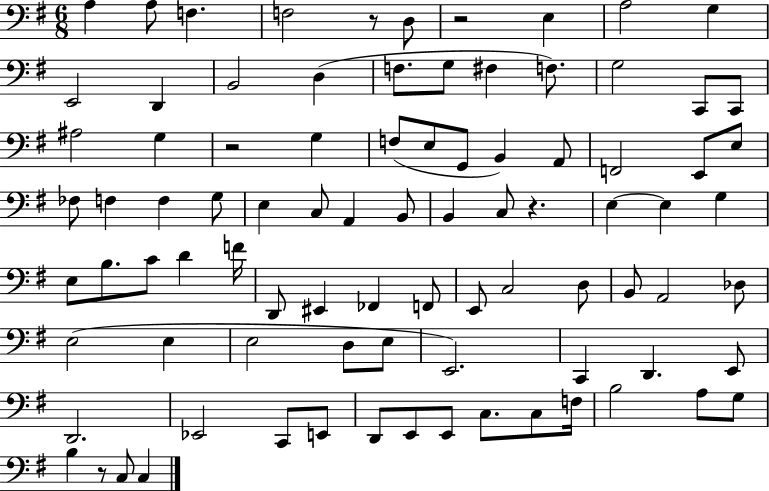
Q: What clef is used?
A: bass